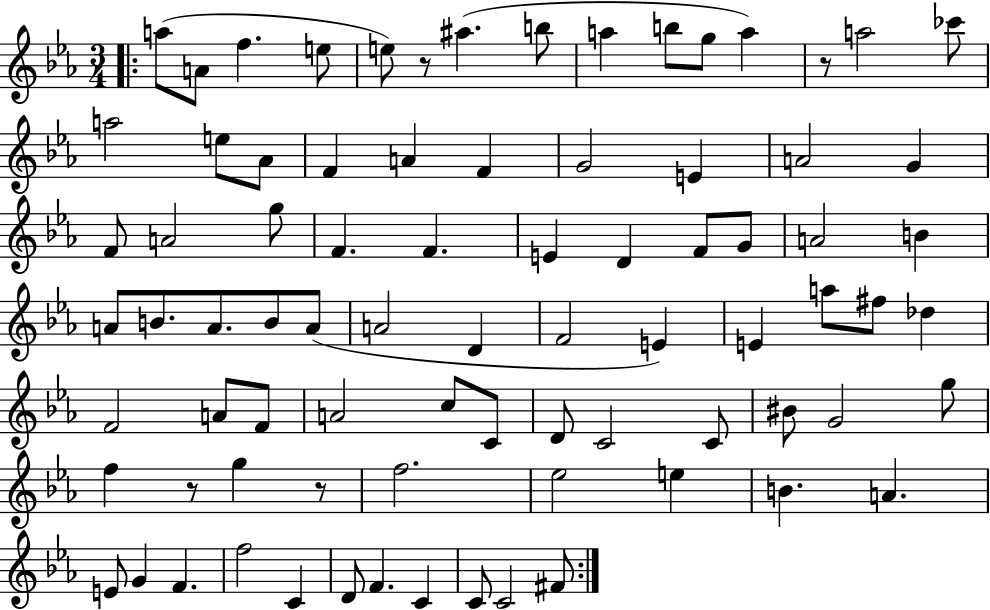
X:1
T:
M:3/4
L:1/8
K:Eb
|: (=a =A f3 =e | =e) z (^a3 =b | =a2 =b g =a2) | z =a4 _c' |
=a4 =e _A | F2 =A2 F2 | G4 =E2 | =A4 G2 |
F =A4 g | F3 F3 | =E2 D2 F G | =A4 =B2 |
=A =B3/2 =A3/2 =B (=A | =A4 D2 | F4 =E2) | =E2 =a ^f _d2 |
F4 =A F | =A4 c C | D C4 C | ^B G4 g |
f2 z g2 z | f6 | e4 =e2 | =B3 =A3 |
=E G2 F3 | f4 C2 | D F3 C2 | C C4 ^F :|